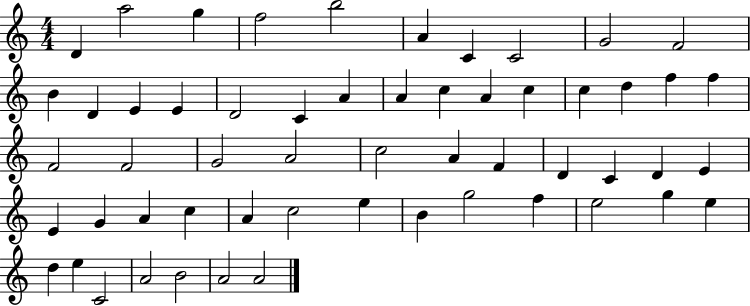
D4/q A5/h G5/q F5/h B5/h A4/q C4/q C4/h G4/h F4/h B4/q D4/q E4/q E4/q D4/h C4/q A4/q A4/q C5/q A4/q C5/q C5/q D5/q F5/q F5/q F4/h F4/h G4/h A4/h C5/h A4/q F4/q D4/q C4/q D4/q E4/q E4/q G4/q A4/q C5/q A4/q C5/h E5/q B4/q G5/h F5/q E5/h G5/q E5/q D5/q E5/q C4/h A4/h B4/h A4/h A4/h